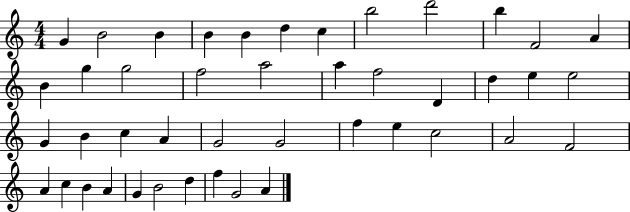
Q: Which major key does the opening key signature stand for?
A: C major